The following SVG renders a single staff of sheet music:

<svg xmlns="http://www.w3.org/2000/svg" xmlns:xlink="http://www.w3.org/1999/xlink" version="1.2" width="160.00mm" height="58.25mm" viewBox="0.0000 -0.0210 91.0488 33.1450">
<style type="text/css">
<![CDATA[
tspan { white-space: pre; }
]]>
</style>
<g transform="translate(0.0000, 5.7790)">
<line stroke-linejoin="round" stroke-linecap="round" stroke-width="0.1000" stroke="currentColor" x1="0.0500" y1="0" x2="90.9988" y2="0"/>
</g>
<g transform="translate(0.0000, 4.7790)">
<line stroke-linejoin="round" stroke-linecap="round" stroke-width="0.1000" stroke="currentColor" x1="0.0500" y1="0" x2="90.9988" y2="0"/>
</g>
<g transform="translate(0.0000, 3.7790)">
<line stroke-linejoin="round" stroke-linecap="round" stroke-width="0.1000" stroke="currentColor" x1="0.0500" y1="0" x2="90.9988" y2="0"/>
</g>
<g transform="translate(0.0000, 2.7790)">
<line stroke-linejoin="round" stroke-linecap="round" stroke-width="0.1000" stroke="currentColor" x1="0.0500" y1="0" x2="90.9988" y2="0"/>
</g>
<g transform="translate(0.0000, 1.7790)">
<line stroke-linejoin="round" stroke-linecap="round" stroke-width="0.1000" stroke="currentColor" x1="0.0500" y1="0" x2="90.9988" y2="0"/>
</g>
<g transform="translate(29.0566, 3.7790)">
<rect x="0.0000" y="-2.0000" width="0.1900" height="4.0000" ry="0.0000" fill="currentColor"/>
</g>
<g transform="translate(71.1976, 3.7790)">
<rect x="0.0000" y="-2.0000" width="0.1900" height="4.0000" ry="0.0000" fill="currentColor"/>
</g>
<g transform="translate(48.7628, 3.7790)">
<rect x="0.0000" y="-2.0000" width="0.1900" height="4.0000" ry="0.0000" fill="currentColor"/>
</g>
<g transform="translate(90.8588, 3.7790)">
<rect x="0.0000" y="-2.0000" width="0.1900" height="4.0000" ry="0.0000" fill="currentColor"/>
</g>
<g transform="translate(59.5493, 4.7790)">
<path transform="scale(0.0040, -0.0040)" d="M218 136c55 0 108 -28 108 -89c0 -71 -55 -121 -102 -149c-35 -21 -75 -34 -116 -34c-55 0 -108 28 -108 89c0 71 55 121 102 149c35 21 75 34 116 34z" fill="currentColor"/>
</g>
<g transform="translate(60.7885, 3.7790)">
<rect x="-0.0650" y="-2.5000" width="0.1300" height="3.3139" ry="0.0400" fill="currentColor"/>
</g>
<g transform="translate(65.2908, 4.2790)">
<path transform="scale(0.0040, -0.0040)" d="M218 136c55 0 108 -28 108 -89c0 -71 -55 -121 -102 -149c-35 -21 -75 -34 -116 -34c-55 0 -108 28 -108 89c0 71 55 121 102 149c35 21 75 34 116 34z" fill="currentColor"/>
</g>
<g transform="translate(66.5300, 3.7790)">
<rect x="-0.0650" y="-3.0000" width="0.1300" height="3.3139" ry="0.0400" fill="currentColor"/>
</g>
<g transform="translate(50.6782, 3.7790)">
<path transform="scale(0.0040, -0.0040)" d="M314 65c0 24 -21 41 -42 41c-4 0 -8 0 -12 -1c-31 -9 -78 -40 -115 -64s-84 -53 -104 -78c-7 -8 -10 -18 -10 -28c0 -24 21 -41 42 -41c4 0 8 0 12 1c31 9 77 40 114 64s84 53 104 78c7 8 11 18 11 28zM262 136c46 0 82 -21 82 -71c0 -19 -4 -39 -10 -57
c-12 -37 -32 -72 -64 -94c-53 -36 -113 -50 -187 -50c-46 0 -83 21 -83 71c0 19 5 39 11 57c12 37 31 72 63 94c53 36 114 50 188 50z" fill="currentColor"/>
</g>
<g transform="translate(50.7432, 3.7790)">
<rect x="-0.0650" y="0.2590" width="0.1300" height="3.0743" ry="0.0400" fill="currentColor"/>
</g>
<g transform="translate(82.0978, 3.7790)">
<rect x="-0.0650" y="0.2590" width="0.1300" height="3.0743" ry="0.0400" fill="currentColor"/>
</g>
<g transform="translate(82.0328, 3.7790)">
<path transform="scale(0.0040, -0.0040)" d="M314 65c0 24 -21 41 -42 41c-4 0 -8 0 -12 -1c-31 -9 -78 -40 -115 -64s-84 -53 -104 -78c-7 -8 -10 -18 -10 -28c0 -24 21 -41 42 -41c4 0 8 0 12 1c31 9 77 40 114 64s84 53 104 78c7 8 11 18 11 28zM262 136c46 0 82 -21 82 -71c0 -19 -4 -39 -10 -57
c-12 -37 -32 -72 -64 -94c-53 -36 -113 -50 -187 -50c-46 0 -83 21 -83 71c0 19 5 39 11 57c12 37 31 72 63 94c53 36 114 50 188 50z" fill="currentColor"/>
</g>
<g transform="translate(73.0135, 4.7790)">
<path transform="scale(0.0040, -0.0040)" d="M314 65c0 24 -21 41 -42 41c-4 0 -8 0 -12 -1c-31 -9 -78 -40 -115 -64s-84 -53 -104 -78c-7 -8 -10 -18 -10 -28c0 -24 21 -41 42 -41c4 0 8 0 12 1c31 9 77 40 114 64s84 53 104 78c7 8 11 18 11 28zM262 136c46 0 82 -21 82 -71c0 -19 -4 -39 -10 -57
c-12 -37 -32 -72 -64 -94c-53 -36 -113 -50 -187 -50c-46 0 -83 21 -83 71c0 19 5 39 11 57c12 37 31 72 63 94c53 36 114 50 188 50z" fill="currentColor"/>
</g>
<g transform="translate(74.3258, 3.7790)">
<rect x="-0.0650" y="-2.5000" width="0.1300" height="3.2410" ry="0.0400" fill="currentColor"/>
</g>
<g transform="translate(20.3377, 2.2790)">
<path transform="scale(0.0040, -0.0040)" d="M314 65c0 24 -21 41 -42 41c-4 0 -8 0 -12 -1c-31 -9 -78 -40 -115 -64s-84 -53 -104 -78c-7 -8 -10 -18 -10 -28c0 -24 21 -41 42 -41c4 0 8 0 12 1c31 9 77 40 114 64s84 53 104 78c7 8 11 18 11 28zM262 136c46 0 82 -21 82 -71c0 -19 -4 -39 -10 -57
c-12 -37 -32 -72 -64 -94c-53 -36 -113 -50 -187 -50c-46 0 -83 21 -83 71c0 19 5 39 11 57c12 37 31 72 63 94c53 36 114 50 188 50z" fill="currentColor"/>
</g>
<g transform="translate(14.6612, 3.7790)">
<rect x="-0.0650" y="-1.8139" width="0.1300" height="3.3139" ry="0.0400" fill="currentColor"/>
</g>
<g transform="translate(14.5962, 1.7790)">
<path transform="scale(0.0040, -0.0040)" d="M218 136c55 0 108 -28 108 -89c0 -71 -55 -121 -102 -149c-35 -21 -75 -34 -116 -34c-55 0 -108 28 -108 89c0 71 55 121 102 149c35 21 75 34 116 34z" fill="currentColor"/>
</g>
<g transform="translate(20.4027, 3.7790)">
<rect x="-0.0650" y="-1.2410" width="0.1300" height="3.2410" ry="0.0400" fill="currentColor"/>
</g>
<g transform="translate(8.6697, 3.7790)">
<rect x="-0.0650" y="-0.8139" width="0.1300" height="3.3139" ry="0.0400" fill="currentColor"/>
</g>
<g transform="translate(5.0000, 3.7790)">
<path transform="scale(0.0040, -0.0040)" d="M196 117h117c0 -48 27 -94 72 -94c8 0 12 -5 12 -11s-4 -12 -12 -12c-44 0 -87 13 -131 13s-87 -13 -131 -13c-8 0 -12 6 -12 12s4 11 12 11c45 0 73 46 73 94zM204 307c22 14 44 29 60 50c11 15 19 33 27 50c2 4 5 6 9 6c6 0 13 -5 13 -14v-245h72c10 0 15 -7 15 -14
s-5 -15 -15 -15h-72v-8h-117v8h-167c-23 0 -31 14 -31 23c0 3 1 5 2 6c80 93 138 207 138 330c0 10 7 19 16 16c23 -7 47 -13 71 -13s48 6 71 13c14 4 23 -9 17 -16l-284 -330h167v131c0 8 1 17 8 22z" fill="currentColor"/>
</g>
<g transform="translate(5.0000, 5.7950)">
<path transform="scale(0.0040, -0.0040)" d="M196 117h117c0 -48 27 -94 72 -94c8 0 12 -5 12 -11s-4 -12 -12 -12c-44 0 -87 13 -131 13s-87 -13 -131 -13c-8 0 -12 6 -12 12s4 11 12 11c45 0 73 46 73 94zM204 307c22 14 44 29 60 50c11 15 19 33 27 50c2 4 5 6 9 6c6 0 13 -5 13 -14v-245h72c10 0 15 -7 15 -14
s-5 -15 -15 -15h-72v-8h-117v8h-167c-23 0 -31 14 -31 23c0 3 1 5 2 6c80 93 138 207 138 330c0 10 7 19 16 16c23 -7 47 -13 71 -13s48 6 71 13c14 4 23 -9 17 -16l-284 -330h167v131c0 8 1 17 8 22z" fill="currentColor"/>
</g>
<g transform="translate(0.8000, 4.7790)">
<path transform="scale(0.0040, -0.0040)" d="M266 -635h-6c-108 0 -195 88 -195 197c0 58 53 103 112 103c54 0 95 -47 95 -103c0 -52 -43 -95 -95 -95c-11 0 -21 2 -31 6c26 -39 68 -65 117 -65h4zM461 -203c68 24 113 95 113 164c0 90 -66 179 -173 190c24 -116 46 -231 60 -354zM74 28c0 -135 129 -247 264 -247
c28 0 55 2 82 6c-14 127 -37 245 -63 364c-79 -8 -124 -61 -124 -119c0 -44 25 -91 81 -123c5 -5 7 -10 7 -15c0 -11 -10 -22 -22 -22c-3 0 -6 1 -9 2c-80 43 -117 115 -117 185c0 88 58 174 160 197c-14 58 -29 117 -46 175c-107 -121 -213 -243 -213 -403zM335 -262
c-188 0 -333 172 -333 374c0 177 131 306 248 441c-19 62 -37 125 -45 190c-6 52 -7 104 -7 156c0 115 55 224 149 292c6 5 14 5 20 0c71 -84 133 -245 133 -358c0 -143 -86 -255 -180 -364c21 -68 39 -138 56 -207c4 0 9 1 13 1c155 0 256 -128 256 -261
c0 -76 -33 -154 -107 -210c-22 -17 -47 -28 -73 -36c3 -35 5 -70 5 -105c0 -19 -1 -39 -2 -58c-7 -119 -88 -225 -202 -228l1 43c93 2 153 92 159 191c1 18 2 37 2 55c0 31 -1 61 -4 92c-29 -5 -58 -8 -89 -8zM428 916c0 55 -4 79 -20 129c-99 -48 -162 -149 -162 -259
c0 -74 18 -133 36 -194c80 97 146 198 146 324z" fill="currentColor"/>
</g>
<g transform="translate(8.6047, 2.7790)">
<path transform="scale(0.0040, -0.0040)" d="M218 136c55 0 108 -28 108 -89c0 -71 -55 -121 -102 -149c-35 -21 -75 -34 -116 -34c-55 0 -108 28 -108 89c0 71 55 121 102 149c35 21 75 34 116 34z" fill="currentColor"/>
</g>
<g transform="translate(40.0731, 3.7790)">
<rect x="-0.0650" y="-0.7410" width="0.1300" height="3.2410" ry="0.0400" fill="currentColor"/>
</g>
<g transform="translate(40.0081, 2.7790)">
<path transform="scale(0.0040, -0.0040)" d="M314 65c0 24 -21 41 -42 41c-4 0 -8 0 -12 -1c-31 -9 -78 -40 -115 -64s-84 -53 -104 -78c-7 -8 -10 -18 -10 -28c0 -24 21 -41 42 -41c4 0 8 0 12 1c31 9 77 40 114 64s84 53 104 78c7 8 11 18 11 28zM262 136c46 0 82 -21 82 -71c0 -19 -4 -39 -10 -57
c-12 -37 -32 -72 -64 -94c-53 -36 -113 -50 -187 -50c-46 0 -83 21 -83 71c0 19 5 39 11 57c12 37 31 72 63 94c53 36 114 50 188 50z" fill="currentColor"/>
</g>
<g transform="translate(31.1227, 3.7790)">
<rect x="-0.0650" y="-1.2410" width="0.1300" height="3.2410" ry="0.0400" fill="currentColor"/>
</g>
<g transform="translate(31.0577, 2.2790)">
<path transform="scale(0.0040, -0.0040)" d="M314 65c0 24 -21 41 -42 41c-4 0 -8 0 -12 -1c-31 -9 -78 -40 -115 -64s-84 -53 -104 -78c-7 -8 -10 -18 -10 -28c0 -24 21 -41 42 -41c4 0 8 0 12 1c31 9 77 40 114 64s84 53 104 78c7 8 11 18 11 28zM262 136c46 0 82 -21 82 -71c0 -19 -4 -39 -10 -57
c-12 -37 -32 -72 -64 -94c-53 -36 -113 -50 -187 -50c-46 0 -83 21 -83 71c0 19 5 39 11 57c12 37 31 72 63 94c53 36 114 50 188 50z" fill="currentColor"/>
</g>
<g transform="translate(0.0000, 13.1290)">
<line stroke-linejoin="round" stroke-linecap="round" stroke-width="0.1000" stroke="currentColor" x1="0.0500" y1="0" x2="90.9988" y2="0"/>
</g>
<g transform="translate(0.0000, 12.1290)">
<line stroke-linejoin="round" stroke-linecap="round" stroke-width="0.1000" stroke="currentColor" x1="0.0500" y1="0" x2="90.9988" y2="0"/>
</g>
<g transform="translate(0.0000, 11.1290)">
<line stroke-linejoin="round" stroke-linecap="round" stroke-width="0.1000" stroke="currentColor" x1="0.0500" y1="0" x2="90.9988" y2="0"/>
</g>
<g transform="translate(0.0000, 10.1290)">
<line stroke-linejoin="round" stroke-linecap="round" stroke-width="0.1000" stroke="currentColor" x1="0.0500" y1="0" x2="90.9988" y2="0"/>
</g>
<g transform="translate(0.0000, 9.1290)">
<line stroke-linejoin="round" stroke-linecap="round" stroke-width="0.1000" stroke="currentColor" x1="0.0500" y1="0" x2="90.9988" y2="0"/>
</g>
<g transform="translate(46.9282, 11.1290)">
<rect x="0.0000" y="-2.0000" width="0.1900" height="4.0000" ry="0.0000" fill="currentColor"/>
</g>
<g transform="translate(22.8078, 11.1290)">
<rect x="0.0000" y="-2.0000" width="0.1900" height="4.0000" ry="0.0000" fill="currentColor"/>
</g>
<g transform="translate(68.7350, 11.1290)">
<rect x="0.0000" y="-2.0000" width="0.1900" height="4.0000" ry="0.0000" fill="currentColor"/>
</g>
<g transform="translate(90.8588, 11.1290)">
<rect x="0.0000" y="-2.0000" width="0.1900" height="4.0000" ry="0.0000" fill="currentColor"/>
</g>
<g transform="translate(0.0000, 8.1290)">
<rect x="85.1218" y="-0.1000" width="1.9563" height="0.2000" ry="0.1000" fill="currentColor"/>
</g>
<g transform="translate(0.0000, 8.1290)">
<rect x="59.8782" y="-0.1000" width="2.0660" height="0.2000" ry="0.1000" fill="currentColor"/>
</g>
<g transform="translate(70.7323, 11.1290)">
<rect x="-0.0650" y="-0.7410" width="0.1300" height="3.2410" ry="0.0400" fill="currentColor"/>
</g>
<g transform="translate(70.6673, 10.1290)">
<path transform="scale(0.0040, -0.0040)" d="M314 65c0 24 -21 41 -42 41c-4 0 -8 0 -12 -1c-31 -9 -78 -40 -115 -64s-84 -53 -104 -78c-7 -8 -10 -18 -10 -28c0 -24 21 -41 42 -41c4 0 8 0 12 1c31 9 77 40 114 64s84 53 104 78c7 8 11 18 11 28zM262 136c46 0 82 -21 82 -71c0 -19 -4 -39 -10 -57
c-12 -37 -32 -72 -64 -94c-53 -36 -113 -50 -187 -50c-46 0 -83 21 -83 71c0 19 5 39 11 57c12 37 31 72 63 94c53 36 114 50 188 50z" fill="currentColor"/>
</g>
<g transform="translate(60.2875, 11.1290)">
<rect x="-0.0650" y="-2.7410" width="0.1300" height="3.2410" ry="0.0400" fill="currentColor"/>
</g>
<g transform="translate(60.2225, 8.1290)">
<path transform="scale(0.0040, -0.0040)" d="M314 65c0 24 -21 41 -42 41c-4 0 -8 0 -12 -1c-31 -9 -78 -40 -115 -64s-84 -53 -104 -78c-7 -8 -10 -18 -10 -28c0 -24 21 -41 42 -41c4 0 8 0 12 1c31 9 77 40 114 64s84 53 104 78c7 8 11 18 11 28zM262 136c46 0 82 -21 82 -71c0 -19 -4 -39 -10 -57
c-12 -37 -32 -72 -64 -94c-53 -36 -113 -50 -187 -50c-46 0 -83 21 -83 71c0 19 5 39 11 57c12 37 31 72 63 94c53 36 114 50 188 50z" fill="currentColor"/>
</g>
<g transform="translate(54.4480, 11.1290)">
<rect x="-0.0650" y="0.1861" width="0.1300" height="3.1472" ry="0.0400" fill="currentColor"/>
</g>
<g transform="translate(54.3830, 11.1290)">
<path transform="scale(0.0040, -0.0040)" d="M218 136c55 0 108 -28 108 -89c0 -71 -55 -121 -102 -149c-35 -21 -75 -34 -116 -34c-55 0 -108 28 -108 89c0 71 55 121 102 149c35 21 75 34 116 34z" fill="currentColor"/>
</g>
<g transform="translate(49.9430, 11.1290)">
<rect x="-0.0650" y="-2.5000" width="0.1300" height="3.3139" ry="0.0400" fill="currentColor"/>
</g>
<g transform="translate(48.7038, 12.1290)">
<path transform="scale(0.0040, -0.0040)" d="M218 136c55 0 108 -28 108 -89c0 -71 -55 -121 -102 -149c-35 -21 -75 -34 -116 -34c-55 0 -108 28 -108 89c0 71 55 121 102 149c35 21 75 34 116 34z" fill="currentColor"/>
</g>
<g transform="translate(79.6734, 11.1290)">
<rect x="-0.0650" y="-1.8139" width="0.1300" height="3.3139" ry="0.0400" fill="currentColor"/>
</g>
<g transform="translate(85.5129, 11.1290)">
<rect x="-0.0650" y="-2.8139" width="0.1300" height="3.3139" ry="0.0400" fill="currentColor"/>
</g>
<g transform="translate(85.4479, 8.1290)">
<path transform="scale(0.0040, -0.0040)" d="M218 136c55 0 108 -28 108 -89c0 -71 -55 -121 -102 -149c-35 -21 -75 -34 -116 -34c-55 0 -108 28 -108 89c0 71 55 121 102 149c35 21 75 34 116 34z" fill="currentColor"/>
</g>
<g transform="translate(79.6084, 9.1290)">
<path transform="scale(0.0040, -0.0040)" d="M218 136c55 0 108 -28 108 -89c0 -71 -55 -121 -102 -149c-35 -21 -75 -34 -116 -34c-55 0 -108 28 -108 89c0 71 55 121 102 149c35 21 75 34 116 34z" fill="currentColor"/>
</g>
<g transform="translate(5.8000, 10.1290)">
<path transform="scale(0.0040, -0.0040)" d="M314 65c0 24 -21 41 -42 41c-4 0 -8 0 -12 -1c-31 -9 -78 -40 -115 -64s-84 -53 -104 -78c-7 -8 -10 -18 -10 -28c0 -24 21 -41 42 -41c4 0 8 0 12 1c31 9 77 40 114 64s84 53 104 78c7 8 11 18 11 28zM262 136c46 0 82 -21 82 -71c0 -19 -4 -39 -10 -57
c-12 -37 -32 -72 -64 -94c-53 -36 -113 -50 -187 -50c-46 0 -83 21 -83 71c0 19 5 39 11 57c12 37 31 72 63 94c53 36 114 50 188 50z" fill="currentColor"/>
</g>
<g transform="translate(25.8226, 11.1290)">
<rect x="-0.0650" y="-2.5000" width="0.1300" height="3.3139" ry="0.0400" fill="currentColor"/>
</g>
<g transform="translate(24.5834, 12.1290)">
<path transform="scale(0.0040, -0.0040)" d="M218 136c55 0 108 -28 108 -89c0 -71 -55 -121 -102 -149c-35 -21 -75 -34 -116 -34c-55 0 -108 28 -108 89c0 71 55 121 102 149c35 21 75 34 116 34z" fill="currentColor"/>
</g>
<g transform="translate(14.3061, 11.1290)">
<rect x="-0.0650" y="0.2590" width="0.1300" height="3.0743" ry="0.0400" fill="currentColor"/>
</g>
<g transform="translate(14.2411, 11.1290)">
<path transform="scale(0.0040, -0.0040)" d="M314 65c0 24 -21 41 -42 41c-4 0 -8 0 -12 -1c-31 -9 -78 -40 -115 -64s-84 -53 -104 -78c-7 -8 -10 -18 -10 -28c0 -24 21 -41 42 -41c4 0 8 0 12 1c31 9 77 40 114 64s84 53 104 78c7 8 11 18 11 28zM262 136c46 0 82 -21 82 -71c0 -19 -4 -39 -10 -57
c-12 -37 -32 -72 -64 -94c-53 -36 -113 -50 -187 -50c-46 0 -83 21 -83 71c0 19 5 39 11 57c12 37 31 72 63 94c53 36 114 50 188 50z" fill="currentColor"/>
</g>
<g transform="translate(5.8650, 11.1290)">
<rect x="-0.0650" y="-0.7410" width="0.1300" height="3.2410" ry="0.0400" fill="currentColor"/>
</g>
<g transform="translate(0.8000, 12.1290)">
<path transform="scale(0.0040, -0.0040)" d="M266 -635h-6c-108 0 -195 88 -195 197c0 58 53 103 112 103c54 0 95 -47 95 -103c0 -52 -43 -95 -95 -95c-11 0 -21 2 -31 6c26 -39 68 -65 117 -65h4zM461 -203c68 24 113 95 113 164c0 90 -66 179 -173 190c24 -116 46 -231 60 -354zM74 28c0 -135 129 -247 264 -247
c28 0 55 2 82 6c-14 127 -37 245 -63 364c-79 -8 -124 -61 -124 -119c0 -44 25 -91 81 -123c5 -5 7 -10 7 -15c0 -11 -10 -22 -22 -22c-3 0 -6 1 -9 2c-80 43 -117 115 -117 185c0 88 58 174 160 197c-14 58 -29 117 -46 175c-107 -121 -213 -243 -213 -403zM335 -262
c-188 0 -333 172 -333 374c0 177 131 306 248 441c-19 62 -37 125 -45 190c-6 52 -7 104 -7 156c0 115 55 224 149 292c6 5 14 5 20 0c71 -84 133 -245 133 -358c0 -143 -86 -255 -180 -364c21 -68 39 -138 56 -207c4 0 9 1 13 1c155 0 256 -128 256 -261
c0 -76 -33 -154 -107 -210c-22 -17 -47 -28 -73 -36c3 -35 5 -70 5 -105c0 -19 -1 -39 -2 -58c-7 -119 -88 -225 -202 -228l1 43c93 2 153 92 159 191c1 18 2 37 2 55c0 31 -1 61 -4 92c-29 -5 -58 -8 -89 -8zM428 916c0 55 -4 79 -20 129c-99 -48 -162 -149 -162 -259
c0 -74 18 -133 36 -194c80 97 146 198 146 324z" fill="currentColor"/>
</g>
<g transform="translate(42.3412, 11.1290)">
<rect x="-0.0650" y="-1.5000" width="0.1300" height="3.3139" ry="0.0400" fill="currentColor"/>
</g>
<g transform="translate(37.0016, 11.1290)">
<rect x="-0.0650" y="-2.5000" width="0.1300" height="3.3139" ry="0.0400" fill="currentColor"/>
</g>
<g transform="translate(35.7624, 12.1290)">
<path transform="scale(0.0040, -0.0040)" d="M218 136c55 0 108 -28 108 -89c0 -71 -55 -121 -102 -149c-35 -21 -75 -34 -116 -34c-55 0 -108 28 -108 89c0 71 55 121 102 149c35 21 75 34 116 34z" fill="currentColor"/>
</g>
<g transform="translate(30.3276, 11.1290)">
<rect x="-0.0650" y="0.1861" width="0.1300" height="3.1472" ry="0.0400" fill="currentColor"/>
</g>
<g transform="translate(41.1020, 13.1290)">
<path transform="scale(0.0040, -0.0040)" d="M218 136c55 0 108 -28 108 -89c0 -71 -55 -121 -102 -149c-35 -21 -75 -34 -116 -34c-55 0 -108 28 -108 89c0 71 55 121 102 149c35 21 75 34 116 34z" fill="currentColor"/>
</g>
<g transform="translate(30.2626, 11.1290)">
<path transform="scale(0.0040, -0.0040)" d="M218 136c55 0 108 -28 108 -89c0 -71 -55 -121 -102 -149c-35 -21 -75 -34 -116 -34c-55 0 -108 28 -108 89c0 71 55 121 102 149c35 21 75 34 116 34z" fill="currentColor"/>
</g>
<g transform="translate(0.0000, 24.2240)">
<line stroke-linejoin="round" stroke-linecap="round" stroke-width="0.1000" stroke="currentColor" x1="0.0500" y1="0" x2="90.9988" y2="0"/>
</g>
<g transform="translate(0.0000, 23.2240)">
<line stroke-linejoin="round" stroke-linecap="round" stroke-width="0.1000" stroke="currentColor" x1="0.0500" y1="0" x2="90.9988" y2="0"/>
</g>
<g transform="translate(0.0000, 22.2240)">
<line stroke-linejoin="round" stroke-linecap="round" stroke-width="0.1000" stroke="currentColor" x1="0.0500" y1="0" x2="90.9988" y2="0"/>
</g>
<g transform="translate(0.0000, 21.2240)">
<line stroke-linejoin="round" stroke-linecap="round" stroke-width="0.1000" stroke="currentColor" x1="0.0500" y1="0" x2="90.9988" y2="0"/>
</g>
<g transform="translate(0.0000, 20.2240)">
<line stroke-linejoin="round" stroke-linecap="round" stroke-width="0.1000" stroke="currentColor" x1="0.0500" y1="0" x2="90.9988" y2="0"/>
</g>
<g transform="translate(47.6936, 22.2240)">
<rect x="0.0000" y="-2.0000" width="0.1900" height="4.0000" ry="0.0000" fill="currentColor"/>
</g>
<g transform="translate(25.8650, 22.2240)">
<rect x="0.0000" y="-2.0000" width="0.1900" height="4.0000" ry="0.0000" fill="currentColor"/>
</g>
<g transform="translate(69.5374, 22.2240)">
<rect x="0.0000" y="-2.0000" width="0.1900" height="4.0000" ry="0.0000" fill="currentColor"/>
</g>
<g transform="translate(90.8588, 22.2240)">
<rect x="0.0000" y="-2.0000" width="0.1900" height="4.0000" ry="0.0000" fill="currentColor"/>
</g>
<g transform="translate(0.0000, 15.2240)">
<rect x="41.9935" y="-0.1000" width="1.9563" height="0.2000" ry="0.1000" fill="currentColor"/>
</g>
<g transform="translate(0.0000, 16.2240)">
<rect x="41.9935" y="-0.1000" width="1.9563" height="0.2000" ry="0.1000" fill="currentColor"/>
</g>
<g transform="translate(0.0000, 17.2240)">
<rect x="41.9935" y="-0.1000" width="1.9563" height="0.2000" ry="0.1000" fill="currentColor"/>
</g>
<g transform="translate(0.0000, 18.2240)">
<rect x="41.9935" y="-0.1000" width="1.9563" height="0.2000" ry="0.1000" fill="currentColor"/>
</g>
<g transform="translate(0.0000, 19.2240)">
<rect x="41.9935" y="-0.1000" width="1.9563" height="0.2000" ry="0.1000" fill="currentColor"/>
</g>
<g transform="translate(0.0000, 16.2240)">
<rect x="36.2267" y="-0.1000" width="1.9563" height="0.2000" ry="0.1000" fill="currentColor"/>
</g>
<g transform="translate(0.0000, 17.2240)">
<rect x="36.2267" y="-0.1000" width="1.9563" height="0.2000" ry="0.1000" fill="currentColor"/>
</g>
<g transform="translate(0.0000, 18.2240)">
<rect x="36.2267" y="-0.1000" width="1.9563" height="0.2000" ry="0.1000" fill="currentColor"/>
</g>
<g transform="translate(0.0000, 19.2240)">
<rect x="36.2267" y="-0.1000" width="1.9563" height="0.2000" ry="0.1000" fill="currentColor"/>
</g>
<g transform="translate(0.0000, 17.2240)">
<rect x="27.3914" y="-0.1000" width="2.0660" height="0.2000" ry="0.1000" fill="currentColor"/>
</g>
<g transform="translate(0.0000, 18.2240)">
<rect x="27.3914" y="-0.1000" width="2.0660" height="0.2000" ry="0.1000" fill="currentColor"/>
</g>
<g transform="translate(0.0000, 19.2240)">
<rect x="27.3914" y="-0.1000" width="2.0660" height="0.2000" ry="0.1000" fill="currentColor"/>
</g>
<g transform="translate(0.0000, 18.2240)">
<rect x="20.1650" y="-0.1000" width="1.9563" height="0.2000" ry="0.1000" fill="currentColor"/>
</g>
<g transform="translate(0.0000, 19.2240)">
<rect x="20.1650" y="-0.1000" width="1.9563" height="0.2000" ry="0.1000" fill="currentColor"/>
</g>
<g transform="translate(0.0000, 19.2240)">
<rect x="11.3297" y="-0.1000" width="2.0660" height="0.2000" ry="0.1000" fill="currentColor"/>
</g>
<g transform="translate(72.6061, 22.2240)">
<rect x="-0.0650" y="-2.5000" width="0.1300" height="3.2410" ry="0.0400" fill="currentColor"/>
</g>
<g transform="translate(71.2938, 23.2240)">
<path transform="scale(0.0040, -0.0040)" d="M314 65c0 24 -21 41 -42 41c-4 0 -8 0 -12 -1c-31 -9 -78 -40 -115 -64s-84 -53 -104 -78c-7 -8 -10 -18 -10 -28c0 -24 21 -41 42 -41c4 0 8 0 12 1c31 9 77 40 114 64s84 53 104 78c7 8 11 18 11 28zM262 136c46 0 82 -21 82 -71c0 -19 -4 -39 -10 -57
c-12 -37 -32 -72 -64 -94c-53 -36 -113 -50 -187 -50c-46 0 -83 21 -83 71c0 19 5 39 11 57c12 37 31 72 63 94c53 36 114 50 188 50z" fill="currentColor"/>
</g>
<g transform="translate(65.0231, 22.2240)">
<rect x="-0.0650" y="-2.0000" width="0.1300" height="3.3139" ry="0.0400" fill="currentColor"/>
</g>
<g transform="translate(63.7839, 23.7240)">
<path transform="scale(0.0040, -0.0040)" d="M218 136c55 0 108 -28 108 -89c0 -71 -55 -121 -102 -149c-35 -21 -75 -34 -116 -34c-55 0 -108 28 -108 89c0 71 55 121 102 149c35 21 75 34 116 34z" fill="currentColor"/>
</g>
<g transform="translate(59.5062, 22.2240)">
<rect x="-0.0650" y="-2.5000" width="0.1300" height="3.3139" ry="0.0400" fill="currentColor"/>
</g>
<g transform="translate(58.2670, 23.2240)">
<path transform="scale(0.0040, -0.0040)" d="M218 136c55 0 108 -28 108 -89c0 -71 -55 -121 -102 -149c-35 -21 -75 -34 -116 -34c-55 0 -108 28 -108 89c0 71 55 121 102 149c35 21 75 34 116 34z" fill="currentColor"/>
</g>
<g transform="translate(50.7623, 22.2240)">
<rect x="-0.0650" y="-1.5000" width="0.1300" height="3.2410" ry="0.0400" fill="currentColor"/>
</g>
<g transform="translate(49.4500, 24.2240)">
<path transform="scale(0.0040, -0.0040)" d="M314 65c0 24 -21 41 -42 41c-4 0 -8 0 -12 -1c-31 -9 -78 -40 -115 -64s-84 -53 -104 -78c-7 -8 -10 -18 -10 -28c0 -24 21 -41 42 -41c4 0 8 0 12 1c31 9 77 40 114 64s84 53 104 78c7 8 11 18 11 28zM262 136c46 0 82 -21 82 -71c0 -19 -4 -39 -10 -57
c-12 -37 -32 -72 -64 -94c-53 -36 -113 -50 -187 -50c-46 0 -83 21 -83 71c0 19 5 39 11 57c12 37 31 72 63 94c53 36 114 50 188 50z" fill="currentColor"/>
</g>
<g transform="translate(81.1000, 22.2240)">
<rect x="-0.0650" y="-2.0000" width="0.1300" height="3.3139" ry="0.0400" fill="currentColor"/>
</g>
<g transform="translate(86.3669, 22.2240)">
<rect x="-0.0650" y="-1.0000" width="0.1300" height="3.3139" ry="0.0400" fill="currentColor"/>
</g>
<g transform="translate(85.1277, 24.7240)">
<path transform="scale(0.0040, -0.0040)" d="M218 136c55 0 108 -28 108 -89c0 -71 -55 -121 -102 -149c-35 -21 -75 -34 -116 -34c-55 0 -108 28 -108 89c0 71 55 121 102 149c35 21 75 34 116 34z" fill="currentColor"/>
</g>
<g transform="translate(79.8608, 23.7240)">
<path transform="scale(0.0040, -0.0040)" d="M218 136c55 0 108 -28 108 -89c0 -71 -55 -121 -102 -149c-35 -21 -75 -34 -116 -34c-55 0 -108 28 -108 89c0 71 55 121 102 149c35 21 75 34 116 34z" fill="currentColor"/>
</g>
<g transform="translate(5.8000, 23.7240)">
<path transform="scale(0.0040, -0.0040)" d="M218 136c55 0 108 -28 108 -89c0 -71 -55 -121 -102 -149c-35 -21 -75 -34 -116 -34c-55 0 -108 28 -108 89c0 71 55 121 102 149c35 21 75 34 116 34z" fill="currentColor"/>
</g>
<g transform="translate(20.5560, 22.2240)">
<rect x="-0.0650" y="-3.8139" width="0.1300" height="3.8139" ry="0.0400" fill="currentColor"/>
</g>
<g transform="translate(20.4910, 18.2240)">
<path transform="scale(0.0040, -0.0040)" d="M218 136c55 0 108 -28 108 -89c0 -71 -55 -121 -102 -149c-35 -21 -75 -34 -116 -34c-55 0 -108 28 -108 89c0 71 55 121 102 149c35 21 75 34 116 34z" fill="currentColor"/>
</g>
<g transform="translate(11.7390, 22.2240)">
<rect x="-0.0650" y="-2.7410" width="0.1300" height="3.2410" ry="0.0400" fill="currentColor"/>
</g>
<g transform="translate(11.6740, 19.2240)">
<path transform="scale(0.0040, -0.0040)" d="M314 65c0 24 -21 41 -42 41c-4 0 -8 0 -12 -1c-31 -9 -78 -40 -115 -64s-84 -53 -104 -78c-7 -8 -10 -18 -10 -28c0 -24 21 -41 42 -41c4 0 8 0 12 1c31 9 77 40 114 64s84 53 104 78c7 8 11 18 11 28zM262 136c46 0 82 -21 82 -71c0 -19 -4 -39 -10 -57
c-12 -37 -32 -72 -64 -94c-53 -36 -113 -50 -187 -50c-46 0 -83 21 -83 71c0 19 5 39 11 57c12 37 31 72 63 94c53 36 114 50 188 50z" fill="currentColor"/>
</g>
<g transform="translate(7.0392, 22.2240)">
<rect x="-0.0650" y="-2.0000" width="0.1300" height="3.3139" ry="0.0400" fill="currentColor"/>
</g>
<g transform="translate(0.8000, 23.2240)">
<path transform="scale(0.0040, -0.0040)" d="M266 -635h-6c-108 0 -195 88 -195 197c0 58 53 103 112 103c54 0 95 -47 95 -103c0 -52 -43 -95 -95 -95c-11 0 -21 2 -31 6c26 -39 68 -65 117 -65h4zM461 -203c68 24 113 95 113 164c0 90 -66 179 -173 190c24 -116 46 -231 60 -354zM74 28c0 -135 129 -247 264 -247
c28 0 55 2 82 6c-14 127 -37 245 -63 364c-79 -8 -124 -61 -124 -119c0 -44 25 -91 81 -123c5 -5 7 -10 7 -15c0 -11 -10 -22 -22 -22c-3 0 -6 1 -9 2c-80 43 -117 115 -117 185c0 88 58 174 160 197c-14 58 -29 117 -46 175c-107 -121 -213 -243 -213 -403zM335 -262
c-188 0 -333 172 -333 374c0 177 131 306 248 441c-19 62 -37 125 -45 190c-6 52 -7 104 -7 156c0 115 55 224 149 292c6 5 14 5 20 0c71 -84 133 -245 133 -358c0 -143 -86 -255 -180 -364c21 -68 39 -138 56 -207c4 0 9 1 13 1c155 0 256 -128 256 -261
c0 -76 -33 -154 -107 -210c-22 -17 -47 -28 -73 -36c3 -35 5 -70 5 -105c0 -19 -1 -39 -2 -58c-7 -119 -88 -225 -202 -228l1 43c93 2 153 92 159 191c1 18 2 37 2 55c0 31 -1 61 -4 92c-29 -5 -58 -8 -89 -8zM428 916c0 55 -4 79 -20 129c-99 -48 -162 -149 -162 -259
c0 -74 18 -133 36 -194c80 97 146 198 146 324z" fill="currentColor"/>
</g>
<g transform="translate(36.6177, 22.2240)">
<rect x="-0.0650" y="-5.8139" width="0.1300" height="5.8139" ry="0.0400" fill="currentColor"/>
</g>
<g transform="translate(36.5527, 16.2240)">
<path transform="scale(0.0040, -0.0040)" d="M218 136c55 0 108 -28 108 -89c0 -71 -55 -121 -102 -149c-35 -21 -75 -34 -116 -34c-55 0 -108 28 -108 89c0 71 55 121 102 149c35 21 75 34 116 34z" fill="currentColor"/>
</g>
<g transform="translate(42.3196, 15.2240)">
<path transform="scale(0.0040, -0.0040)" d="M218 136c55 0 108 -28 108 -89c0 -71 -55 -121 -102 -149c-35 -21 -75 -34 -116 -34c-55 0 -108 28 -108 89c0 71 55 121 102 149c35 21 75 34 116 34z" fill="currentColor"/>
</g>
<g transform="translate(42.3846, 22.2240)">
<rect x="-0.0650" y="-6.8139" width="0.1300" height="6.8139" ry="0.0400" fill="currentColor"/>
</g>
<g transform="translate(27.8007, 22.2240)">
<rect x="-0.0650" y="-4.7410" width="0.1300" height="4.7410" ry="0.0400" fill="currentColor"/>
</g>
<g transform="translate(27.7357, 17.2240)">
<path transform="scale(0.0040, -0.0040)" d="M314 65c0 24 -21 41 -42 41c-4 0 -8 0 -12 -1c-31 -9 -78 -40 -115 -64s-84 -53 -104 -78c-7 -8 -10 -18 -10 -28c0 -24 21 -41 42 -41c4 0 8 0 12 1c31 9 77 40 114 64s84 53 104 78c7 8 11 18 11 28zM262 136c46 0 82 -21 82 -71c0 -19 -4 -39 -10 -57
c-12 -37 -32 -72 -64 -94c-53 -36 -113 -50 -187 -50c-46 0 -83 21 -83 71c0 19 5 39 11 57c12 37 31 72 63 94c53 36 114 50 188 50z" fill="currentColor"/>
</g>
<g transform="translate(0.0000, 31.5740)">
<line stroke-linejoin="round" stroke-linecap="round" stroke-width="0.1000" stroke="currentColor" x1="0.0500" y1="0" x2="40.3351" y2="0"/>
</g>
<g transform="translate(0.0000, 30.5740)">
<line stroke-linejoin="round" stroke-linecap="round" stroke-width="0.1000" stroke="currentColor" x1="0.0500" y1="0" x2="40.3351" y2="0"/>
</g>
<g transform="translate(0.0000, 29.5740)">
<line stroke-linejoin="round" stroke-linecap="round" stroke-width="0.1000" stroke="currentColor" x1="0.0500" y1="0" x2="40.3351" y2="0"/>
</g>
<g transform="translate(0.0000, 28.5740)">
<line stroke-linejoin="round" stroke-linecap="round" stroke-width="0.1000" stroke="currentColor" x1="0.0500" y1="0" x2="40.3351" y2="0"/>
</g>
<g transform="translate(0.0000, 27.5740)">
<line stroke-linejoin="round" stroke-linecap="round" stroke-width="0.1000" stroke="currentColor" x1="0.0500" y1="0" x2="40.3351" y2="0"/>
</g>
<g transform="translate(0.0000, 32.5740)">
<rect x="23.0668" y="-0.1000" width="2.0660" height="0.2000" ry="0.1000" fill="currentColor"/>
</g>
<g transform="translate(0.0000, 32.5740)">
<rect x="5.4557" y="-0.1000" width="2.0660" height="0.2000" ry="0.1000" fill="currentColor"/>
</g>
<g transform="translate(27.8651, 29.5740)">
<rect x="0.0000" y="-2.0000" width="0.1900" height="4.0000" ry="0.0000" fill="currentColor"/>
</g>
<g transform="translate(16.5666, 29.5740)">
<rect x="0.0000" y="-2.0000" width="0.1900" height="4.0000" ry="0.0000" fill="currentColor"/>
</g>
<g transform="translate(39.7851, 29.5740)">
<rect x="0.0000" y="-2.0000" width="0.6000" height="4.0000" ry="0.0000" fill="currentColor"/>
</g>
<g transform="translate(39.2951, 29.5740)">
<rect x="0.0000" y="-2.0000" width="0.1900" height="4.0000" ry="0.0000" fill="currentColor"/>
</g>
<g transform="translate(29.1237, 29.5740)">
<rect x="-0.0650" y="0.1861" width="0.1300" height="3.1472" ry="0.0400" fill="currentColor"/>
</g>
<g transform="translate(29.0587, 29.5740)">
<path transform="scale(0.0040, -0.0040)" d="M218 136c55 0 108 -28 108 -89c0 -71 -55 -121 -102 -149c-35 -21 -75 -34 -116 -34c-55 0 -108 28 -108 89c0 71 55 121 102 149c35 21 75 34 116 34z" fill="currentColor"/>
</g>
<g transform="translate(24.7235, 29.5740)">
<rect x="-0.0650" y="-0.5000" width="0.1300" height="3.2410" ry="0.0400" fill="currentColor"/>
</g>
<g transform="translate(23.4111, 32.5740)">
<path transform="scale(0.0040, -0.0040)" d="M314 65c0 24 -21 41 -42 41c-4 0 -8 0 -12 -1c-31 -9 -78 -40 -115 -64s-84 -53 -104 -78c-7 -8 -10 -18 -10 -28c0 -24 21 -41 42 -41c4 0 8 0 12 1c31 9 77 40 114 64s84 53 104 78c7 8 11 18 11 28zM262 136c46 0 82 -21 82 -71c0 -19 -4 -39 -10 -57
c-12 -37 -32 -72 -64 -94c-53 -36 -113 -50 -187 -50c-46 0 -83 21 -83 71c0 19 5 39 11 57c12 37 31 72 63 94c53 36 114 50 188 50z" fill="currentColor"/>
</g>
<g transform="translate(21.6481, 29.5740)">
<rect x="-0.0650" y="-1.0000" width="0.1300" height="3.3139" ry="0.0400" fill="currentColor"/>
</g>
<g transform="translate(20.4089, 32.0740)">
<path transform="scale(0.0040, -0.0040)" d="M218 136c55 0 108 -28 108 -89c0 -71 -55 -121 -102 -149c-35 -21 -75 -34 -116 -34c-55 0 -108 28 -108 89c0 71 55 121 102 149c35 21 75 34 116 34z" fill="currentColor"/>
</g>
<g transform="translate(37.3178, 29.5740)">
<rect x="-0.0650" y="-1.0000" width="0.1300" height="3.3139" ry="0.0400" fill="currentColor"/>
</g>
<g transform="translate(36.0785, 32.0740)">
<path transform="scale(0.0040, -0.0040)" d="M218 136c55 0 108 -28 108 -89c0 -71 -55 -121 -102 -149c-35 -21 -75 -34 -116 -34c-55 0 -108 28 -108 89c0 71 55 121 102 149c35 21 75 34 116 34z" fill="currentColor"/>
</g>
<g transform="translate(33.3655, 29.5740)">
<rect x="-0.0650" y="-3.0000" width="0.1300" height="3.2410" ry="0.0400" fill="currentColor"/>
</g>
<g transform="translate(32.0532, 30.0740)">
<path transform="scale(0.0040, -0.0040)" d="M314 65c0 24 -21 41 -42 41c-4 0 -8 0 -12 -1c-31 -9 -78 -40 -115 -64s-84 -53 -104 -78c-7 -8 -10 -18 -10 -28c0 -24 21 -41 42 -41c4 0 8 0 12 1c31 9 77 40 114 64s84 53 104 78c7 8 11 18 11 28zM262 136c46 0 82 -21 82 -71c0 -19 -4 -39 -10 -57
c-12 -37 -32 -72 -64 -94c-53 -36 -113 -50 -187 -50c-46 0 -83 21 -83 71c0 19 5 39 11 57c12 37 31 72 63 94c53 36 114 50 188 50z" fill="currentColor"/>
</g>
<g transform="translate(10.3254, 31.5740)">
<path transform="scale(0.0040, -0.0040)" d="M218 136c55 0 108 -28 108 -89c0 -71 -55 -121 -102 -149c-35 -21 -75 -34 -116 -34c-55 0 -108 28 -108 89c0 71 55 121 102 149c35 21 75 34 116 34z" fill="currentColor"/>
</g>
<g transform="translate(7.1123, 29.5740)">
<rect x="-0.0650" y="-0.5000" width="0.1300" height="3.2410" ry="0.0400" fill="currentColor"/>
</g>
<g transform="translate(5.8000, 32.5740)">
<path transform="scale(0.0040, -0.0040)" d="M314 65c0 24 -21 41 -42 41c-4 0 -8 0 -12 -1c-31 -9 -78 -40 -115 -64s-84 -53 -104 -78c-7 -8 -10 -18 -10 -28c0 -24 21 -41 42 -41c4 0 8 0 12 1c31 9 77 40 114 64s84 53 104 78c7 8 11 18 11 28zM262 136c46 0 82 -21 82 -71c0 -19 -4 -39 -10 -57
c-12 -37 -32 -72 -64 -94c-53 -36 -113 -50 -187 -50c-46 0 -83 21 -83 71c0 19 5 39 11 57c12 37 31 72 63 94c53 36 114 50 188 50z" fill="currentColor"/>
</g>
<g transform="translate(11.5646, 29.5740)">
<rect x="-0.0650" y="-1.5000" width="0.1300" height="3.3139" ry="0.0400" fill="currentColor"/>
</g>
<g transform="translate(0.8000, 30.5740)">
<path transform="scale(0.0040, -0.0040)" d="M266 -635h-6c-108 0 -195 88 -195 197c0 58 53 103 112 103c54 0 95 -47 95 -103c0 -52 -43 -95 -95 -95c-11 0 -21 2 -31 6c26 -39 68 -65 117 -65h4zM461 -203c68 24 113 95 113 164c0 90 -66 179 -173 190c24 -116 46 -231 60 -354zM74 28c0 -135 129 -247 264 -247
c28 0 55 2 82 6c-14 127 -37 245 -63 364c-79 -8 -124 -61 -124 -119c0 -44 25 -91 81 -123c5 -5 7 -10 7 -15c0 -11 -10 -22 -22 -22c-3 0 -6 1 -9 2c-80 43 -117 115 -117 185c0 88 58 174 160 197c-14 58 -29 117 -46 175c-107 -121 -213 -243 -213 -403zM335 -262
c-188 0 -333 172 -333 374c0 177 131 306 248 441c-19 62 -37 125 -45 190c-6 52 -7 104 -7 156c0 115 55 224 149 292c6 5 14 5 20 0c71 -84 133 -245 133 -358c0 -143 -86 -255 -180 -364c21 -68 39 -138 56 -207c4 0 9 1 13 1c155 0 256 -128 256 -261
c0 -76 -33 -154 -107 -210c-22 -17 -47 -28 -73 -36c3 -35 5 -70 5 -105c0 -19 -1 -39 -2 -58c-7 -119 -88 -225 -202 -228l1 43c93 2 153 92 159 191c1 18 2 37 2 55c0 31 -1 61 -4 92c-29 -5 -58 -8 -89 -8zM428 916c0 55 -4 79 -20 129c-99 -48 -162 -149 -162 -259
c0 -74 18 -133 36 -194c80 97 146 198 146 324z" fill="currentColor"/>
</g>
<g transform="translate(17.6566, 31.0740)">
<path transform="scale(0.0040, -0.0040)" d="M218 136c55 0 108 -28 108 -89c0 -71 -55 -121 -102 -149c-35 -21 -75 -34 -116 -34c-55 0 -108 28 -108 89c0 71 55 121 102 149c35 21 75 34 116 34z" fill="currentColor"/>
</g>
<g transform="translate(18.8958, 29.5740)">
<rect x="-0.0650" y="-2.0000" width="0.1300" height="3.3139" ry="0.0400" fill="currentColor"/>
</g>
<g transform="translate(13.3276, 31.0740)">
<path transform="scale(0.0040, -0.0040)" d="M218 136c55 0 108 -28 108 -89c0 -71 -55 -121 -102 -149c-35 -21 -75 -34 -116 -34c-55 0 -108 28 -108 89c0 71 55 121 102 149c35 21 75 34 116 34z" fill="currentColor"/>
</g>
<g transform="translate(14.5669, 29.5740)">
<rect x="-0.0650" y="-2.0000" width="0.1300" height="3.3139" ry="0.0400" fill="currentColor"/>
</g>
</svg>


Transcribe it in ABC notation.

X:1
T:
M:4/4
L:1/8
K:C
d2 f2 e4 | e4 d4 | B4 G2 A2 | G4 B4 |
d4 B4 | G2 B2 G2 E2 | G2 B2 a4 | d4 f2 a2 |
F2 a4 c'2 | e'4 g'2 b'2 | E4 G2 F2 | G4 F2 D2 |
C4 E2 F2 | F2 D2 C4 | B2 A4 D2 |]